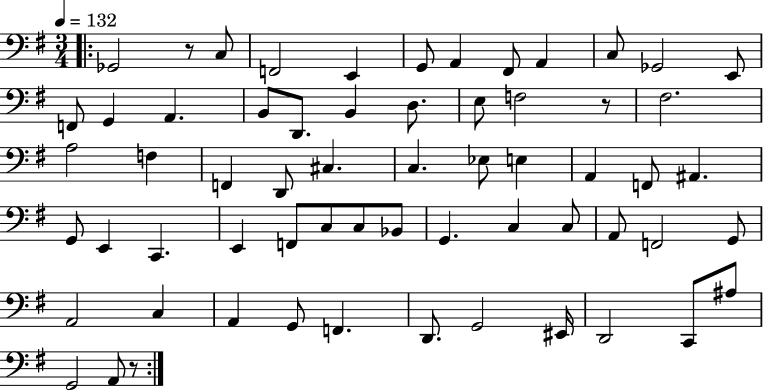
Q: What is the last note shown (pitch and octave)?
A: A2